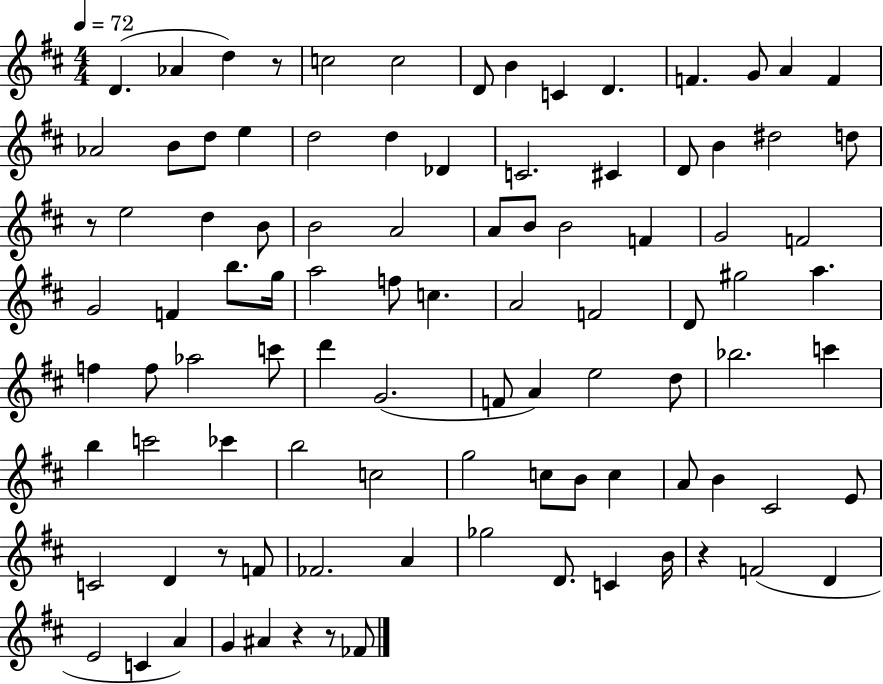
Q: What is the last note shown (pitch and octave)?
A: Fb4